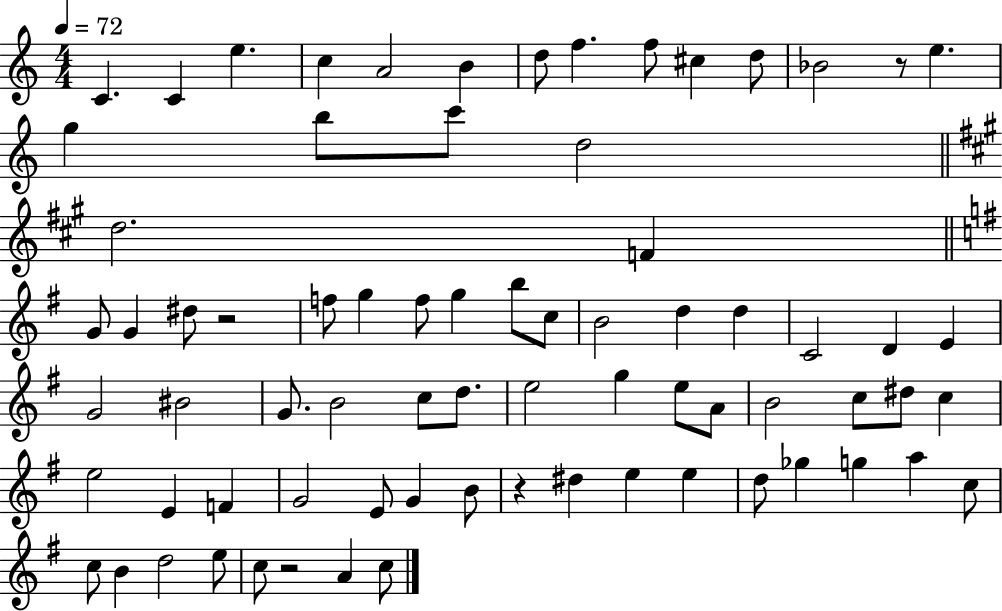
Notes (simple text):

C4/q. C4/q E5/q. C5/q A4/h B4/q D5/e F5/q. F5/e C#5/q D5/e Bb4/h R/e E5/q. G5/q B5/e C6/e D5/h D5/h. F4/q G4/e G4/q D#5/e R/h F5/e G5/q F5/e G5/q B5/e C5/e B4/h D5/q D5/q C4/h D4/q E4/q G4/h B#4/h G4/e. B4/h C5/e D5/e. E5/h G5/q E5/e A4/e B4/h C5/e D#5/e C5/q E5/h E4/q F4/q G4/h E4/e G4/q B4/e R/q D#5/q E5/q E5/q D5/e Gb5/q G5/q A5/q C5/e C5/e B4/q D5/h E5/e C5/e R/h A4/q C5/e